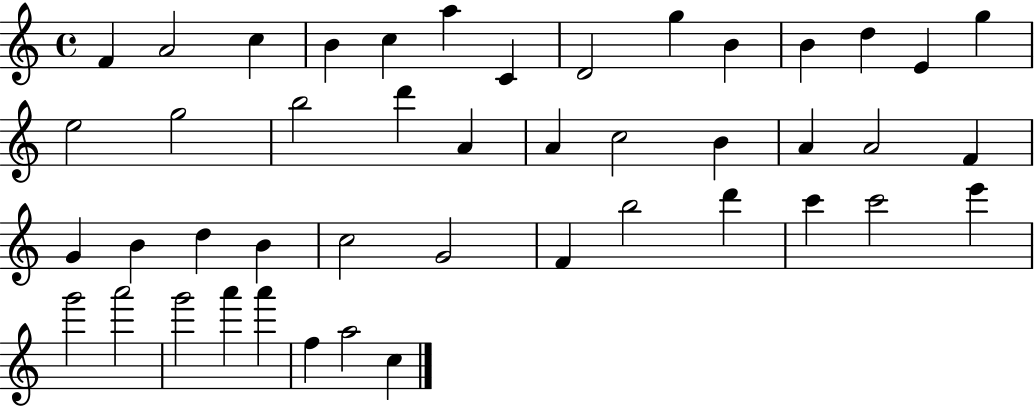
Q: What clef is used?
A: treble